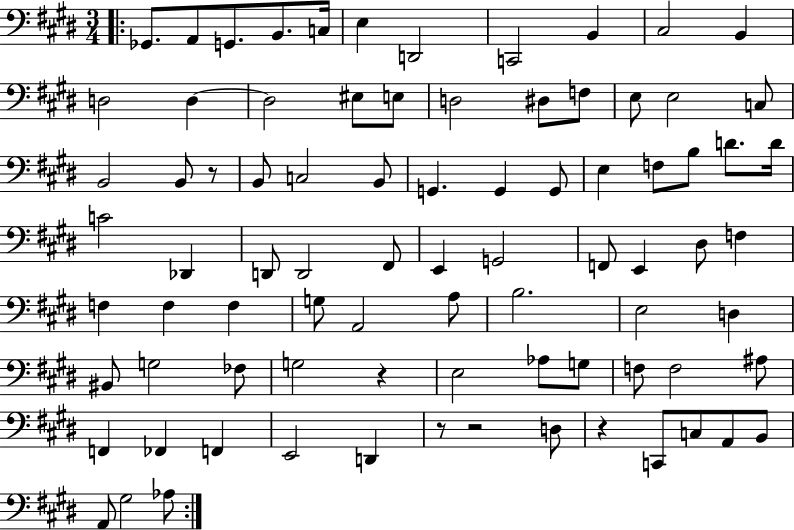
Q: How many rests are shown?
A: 5